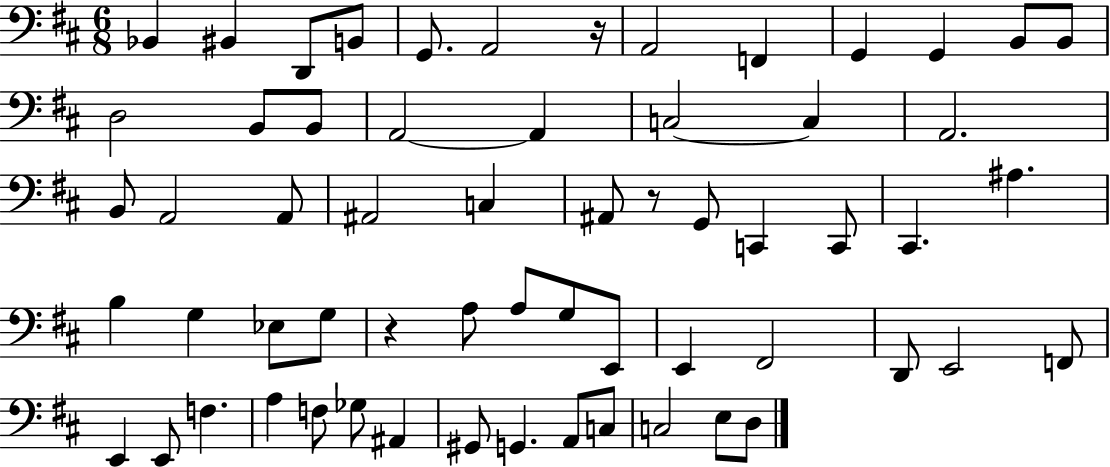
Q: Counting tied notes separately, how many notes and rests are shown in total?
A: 61